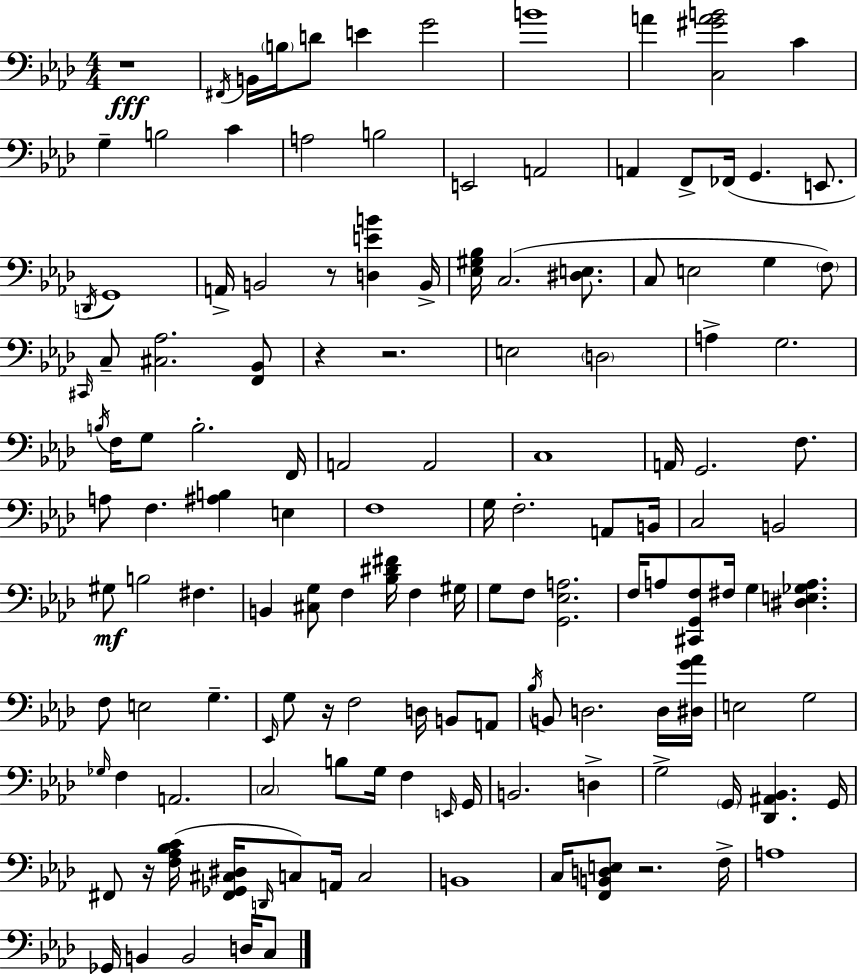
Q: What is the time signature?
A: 4/4